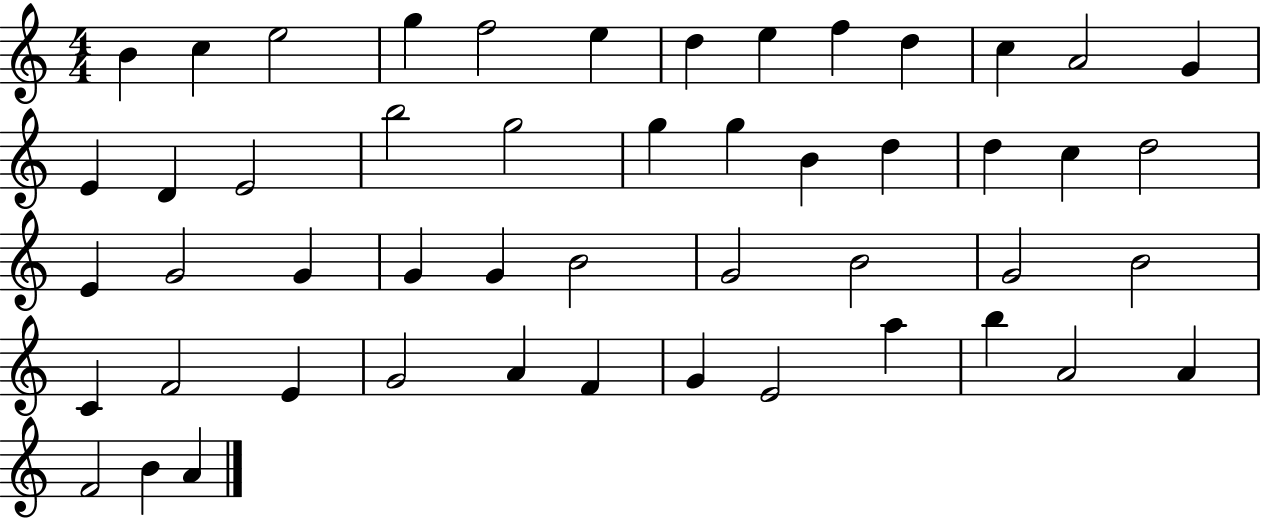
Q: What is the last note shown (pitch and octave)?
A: A4